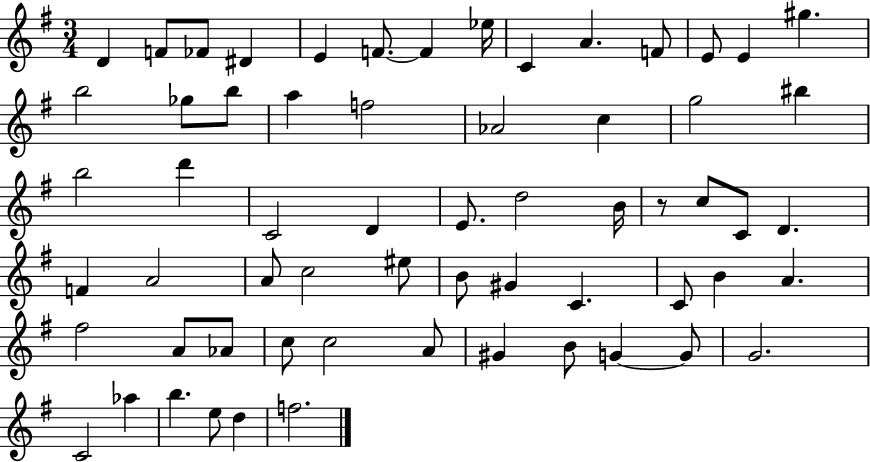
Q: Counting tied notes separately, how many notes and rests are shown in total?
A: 62